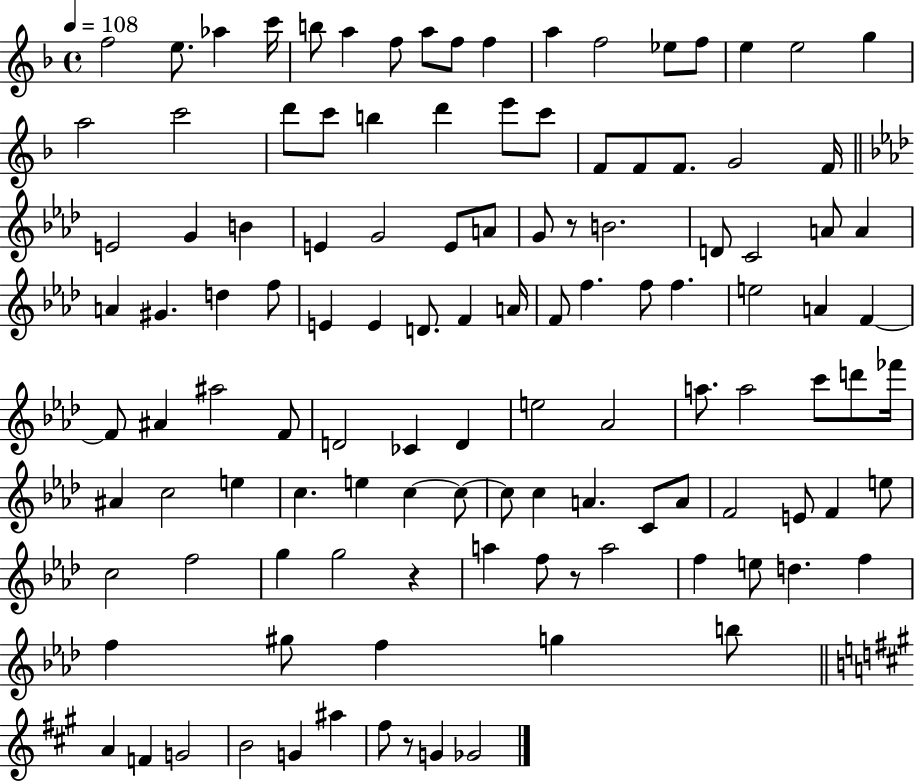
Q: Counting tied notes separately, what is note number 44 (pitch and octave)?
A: A4